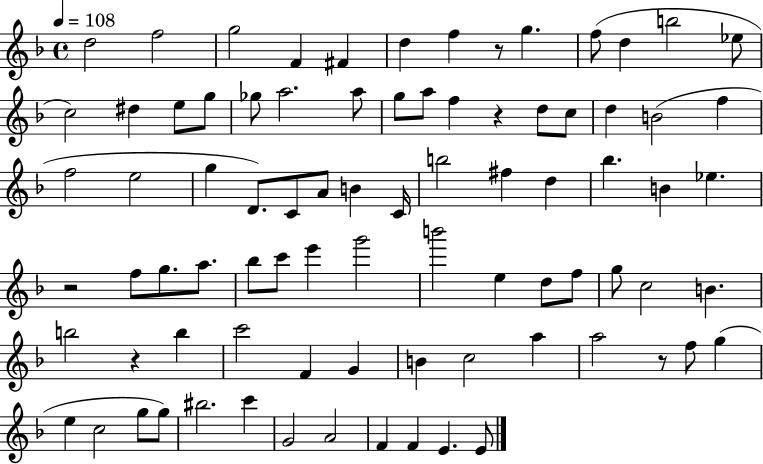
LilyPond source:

{
  \clef treble
  \time 4/4
  \defaultTimeSignature
  \key f \major
  \tempo 4 = 108
  d''2 f''2 | g''2 f'4 fis'4 | d''4 f''4 r8 g''4. | f''8( d''4 b''2 ees''8 | \break c''2) dis''4 e''8 g''8 | ges''8 a''2. a''8 | g''8 a''8 f''4 r4 d''8 c''8 | d''4 b'2( f''4 | \break f''2 e''2 | g''4 d'8.) c'8 a'8 b'4 c'16 | b''2 fis''4 d''4 | bes''4. b'4 ees''4. | \break r2 f''8 g''8. a''8. | bes''8 c'''8 e'''4 g'''2 | b'''2 e''4 d''8 f''8 | g''8 c''2 b'4. | \break b''2 r4 b''4 | c'''2 f'4 g'4 | b'4 c''2 a''4 | a''2 r8 f''8 g''4( | \break e''4 c''2 g''8 g''8) | bis''2. c'''4 | g'2 a'2 | f'4 f'4 e'4. e'8 | \break \bar "|."
}